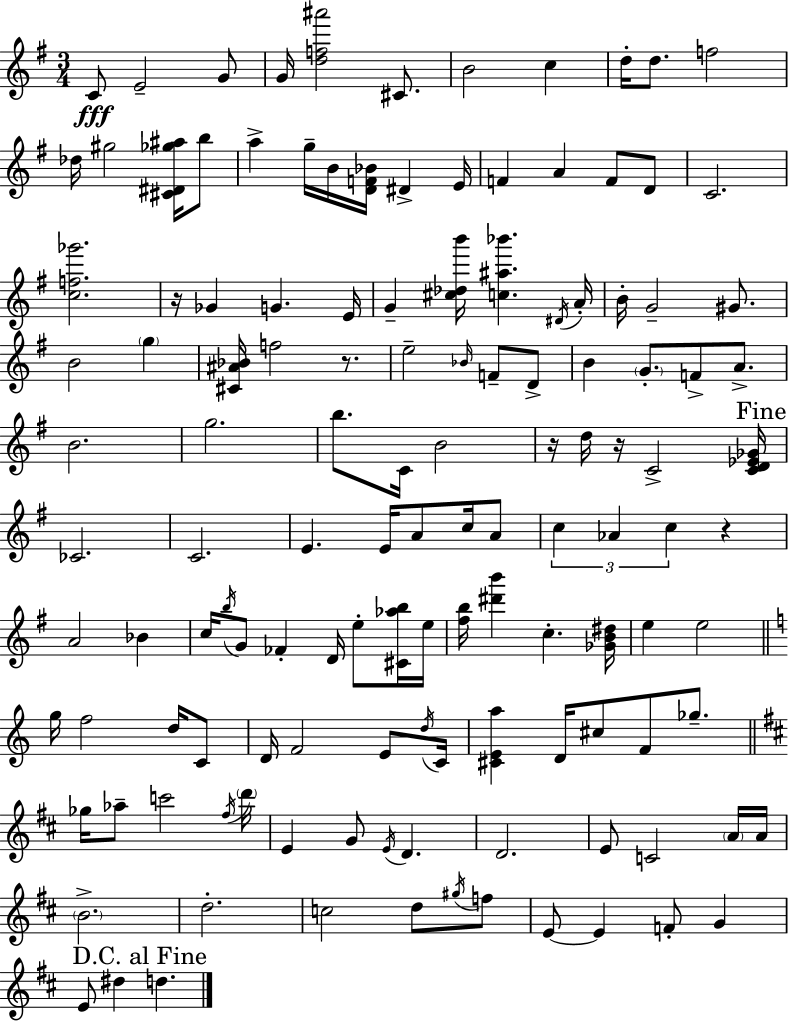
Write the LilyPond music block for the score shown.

{
  \clef treble
  \numericTimeSignature
  \time 3/4
  \key g \major
  c'8\fff e'2-- g'8 | g'16 <d'' f'' ais'''>2 cis'8. | b'2 c''4 | d''16-. d''8. f''2 | \break des''16 gis''2 <cis' dis' ges'' ais''>16 b''8 | a''4-> g''16-- b'16 <d' f' bes'>16 dis'4-> e'16 | f'4 a'4 f'8 d'8 | c'2. | \break <c'' f'' ges'''>2. | r16 ges'4 g'4. e'16 | g'4-- <cis'' des'' b'''>16 <c'' ais'' bes'''>4. \acciaccatura { dis'16 } a'16-. | b'16-. g'2-- gis'8. | \break b'2 \parenthesize g''4 | <cis' ais' bes'>16 f''2 r8. | e''2-- \grace { bes'16 } f'8-- d'8-> | b'4 \parenthesize g'8.-. f'8-> a'8.-> | \break b'2. | g''2. | b''8. c'16 b'2 | r16 d''16 r16 c'2-> <c' d' ees' ges'>16 | \break \once \override Score.RehearsalMark.break-visibility = #begin-of-line-invisible \once \override Score.RehearsalMark.self-alignment-X = #RIGHT \mark "Fine" ces'2. | c'2. | e'4. e'16 a'8 c''16 a'8 | \tuplet 3/2 { c''4 aes'4 c''4 } r4 | \break a'2 bes'4 | c''16 \acciaccatura { b''16 } g'8 fes'4-. d'16 e''8-. <cis' aes'' b''>16 e''16 | <fis'' b''>16 <dis''' b'''>4 c''4.-. <ges' b' dis''>16 | e''4 e''2 | \break \bar "||" \break \key a \minor g''16 f''2 d''16 c'8 | d'16 f'2 e'8 \acciaccatura { d''16 } c'16 | <cis' e' a''>4 d'16 cis''8 f'8 ges''8.-- | \bar "||" \break \key b \minor ges''16 aes''8-- c'''2 \acciaccatura { fis''16 } \parenthesize d'''16 | e'4 g'8 \acciaccatura { e'16 } d'4. | d'2. | e'8 c'2 \parenthesize a'16 a'16 | \break \parenthesize b'2.-> | d''2.-. | c''2 d''8 \acciaccatura { gis''16 } f''8 | e'8~ e'4 f'8-. g'4 | \break e'8 dis''4 d''4. | \once \override Score.RehearsalMark.break-visibility = #begin-of-line-invisible \once \override Score.RehearsalMark.self-alignment-X = #RIGHT \mark "D.C. al Fine" \bar "|."
}